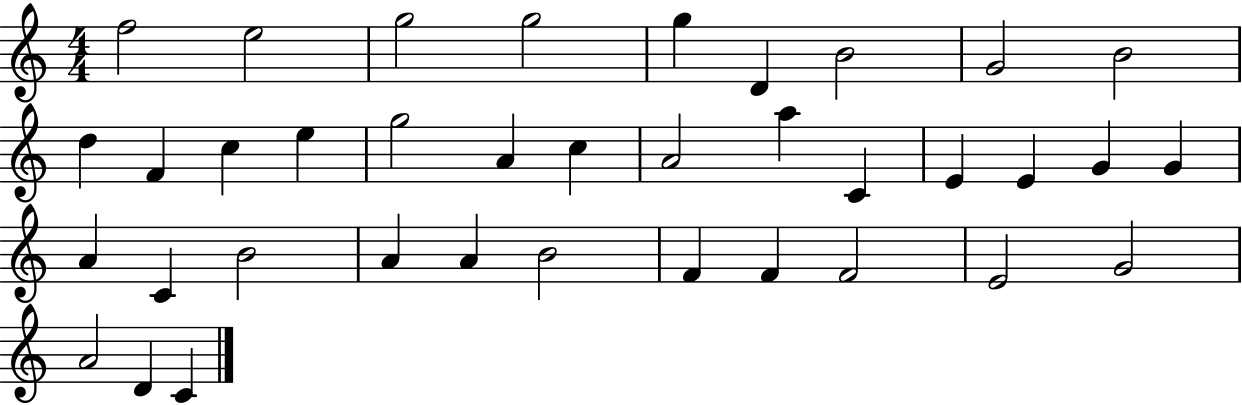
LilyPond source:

{
  \clef treble
  \numericTimeSignature
  \time 4/4
  \key c \major
  f''2 e''2 | g''2 g''2 | g''4 d'4 b'2 | g'2 b'2 | \break d''4 f'4 c''4 e''4 | g''2 a'4 c''4 | a'2 a''4 c'4 | e'4 e'4 g'4 g'4 | \break a'4 c'4 b'2 | a'4 a'4 b'2 | f'4 f'4 f'2 | e'2 g'2 | \break a'2 d'4 c'4 | \bar "|."
}